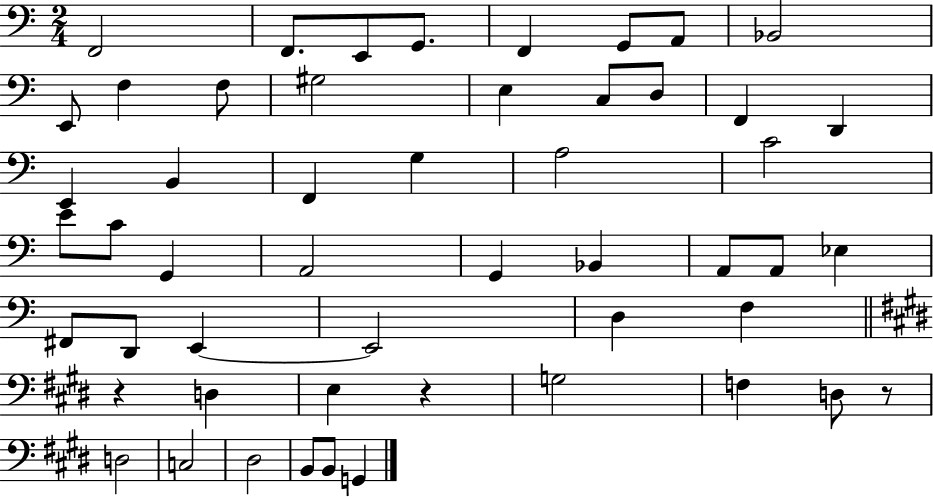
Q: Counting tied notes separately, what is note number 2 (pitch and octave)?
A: F2